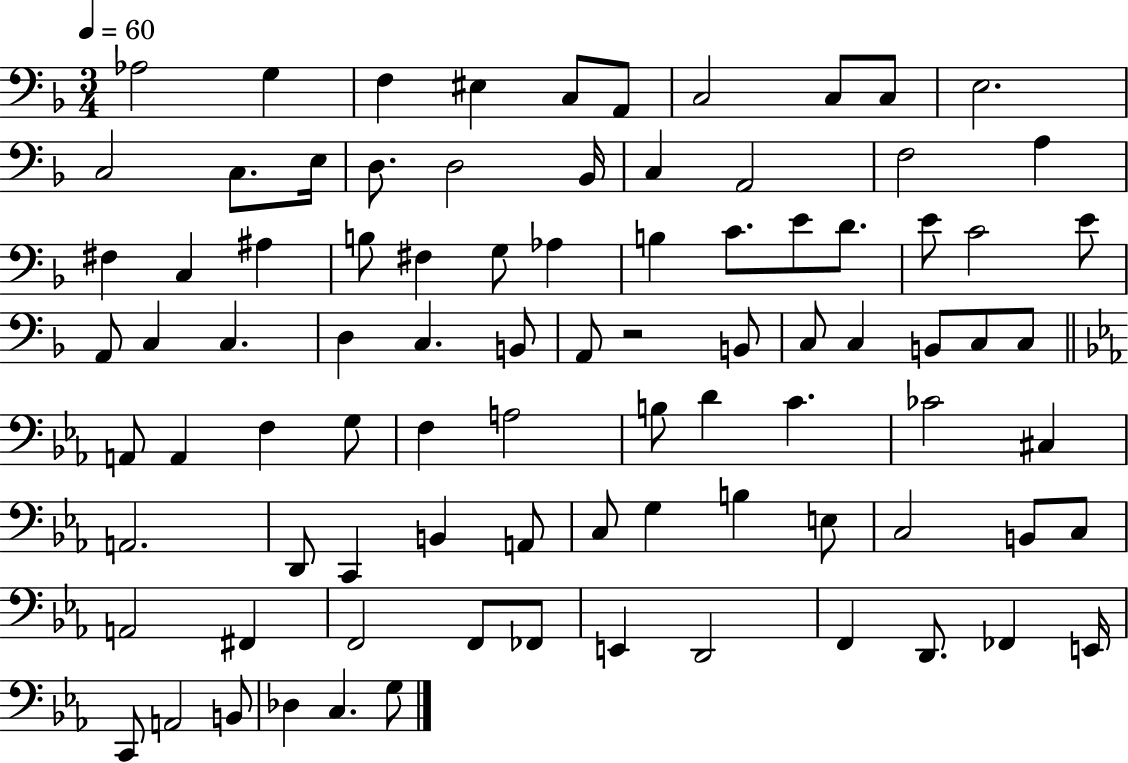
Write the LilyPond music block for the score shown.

{
  \clef bass
  \numericTimeSignature
  \time 3/4
  \key f \major
  \tempo 4 = 60
  aes2 g4 | f4 eis4 c8 a,8 | c2 c8 c8 | e2. | \break c2 c8. e16 | d8. d2 bes,16 | c4 a,2 | f2 a4 | \break fis4 c4 ais4 | b8 fis4 g8 aes4 | b4 c'8. e'8 d'8. | e'8 c'2 e'8 | \break a,8 c4 c4. | d4 c4. b,8 | a,8 r2 b,8 | c8 c4 b,8 c8 c8 | \break \bar "||" \break \key ees \major a,8 a,4 f4 g8 | f4 a2 | b8 d'4 c'4. | ces'2 cis4 | \break a,2. | d,8 c,4 b,4 a,8 | c8 g4 b4 e8 | c2 b,8 c8 | \break a,2 fis,4 | f,2 f,8 fes,8 | e,4 d,2 | f,4 d,8. fes,4 e,16 | \break c,8 a,2 b,8 | des4 c4. g8 | \bar "|."
}